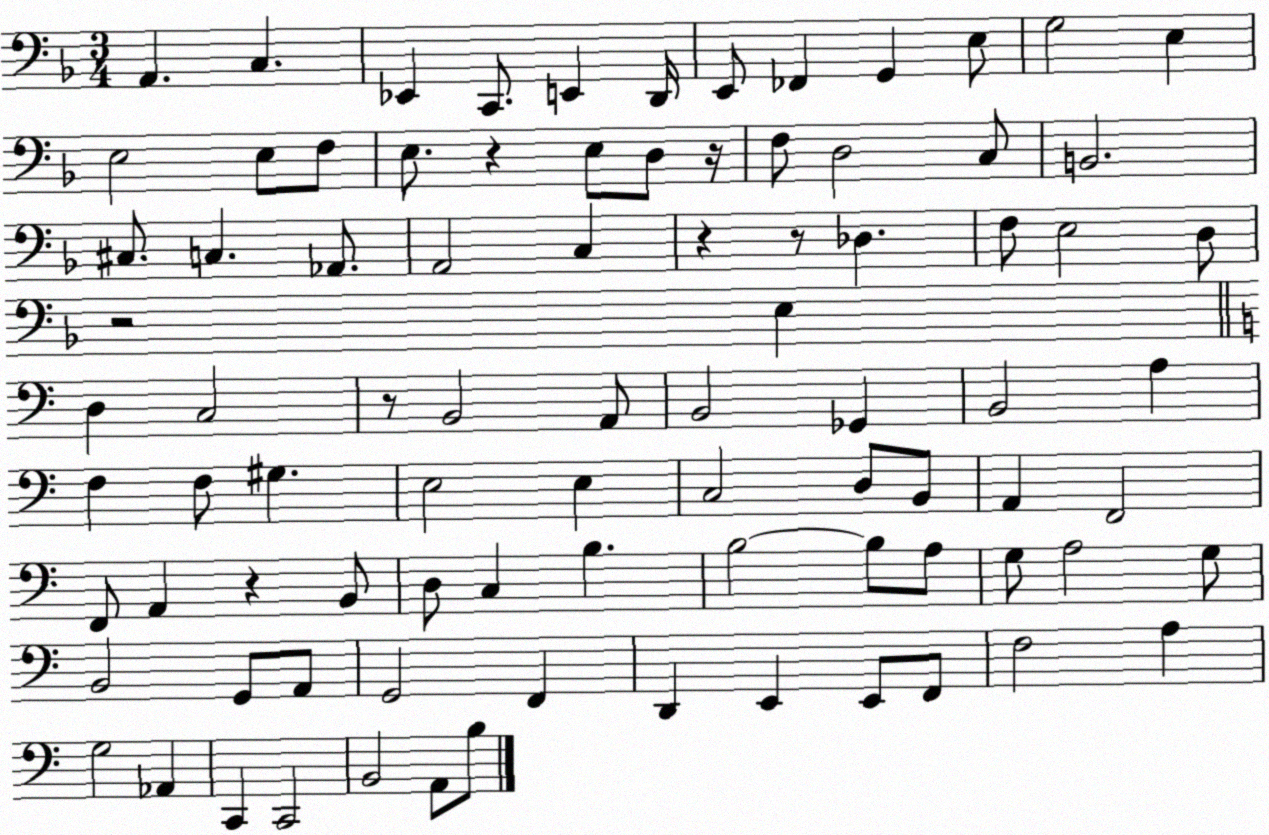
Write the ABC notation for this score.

X:1
T:
M:3/4
L:1/8
K:F clef=bass
A,,3 C,3 | _E,,2 C,,3/2 =E,,2 D,,/2 | E,, _F,,2 G,,2 E, | G,4 E,2 |
E,4 E, F, | E,3/2 z2 E, D, z/2 | F, D,4 C, | =B,,6 |
^C,3/2 =C,3 _A,,3/2 | A,,4 C,2 | z2 z _D,3 | F, E,4 D, |
z4 E,2 ||
K:Am clef=bass
D,2 C,4 | z B,,4 A,, | B,,4 _G,,2 | B,,4 A,2 |
F,2 F, ^G,3 | E,4 E,2 | C,4 D, B,, | A,,2 F,,4 |
F,, A,,2 z2 B,, | D, C,2 B,3 | B,4- B, A, | G, A,4 G, |
B,,4 G,, A,, | G,,4 F,,2 | D,,2 E,,2 E,, F,, | F,4 A,2 |
G,4 _A,,2 | C,,2 C,,4 | B,,4 A,, B, |]